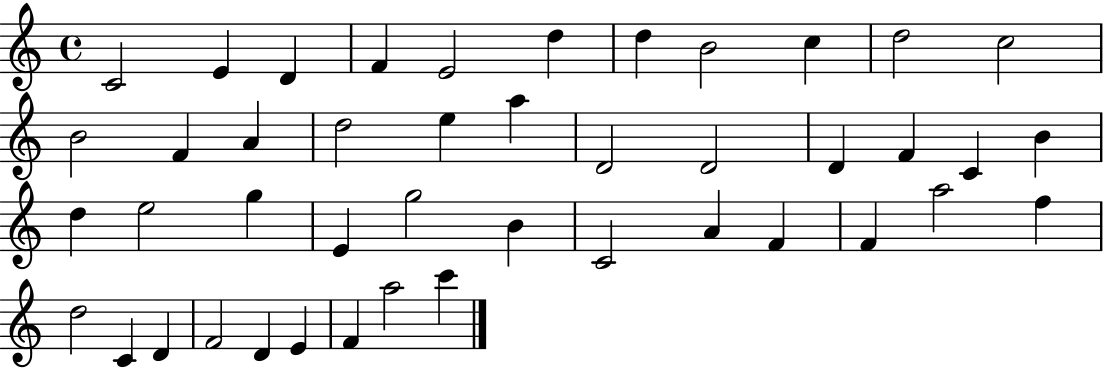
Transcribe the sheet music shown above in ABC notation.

X:1
T:
M:C
L:1/8
K:C
C4 E2 D2 | F2 E4 d2 | d2 B4 c2 | d4 c4 |
B4 F2 A2 | d4 e2 a2 | D4 D4 | D2 F2 C2 B2 |
d2 e4 g2 | E2 g4 B2 | C4 A2 F2 | F2 a4 f2 |
d4 C2 D2 | F4 D2 E2 | F2 a4 c'2 |]